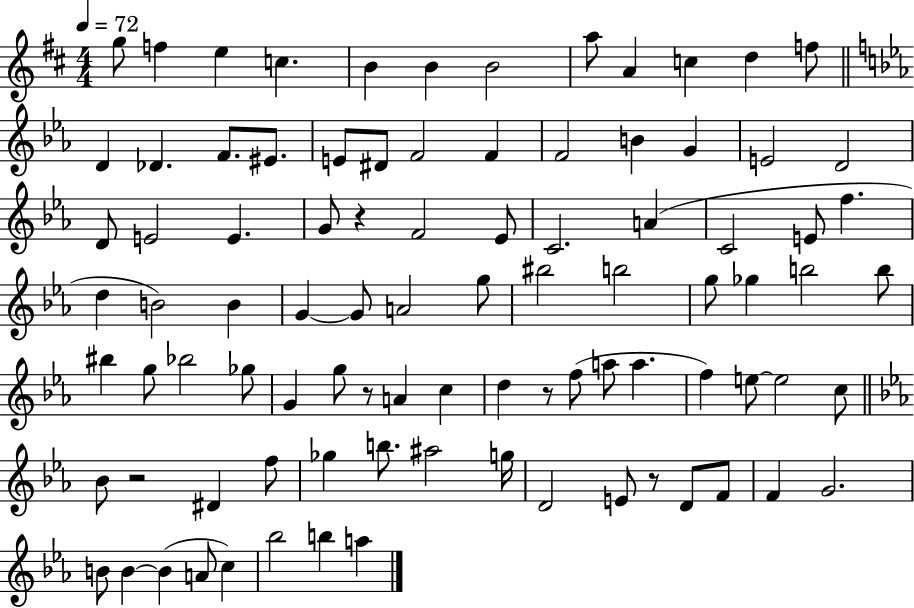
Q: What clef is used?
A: treble